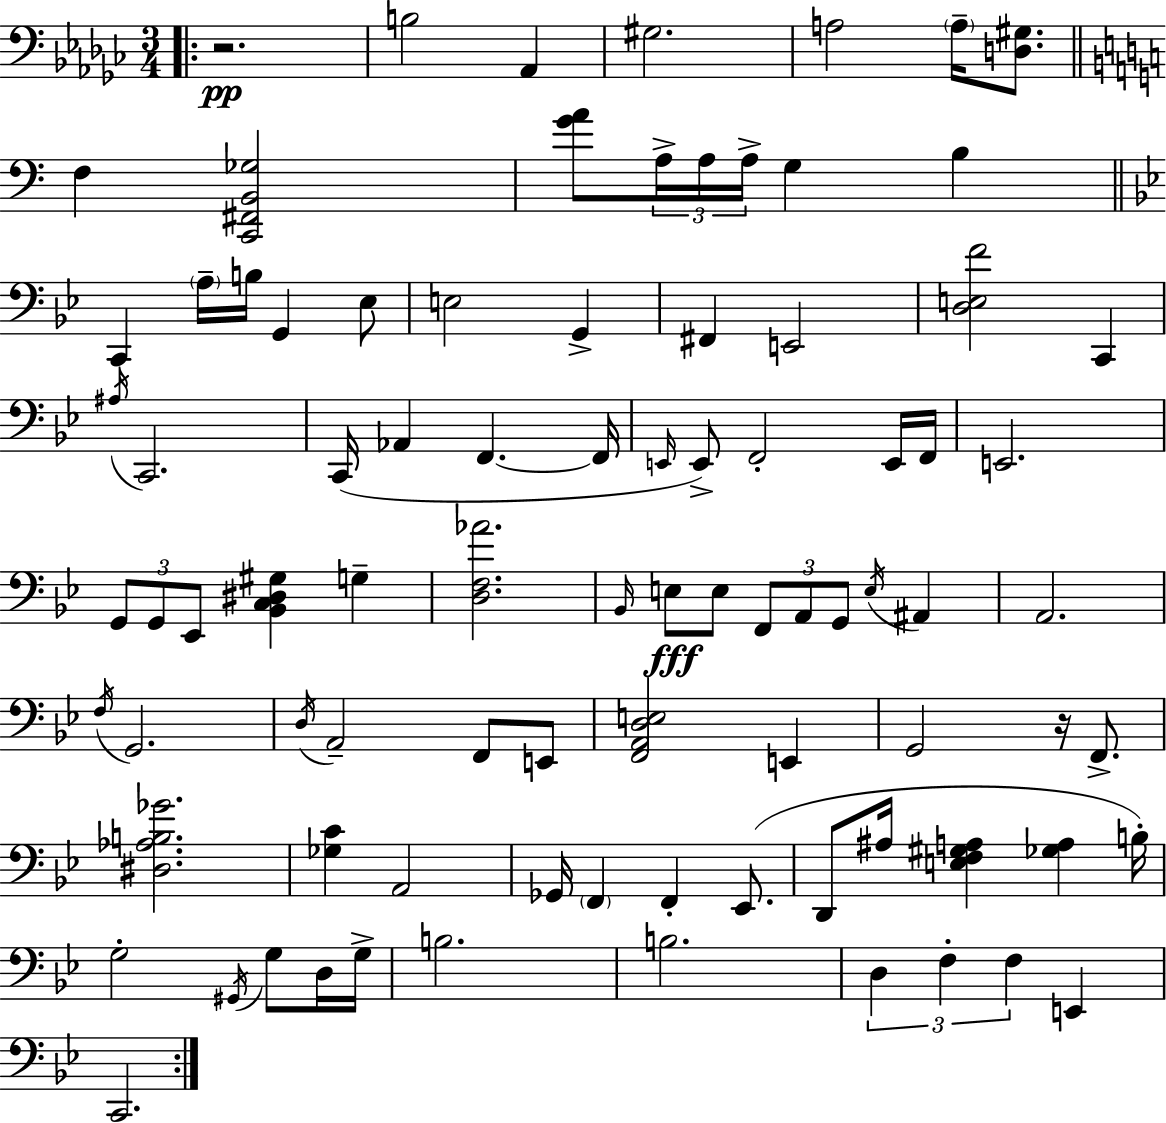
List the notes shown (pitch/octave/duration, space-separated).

R/h. B3/h Ab2/q G#3/h. A3/h A3/s [D3,G#3]/e. F3/q [C2,F#2,B2,Gb3]/h [G4,A4]/e 3(A3/s A3/s A3/s) G3/q B3/q C2/q A3/s B3/s G2/q Eb3/e E3/h G2/q F#2/q E2/h [D3,E3,F4]/h C2/q {A#3/s} C2/h. C2/s Ab2/q F2/q. F2/s {E2/s} E2/e F2/h E2/s F2/s E2/h. 3(G2/e G2/e Eb2/e) [Bb2,C3,D#3,G#3]/q G3/q [D3,F3,Ab4]/h. {Bb2/s} E3/e E3/e 3(F2/e A2/e G2/e) {E3/s} A#2/q A2/h. {F3/s} G2/h. {D3/s} A2/h F2/e E2/e [F2,A2,D3,E3]/h E2/q G2/h R/s F2/e. [D#3,Ab3,B3,Gb4]/h. [Gb3,C4]/q A2/h Gb2/s F2/q F2/q Eb2/e. D2/e A#3/s [E3,F3,G#3,A3]/q [Gb3,A3]/q B3/s G3/h {G#2/s} G3/e D3/s G3/s B3/h. B3/h. 3(D3/q F3/q F3/q) E2/q C2/h.